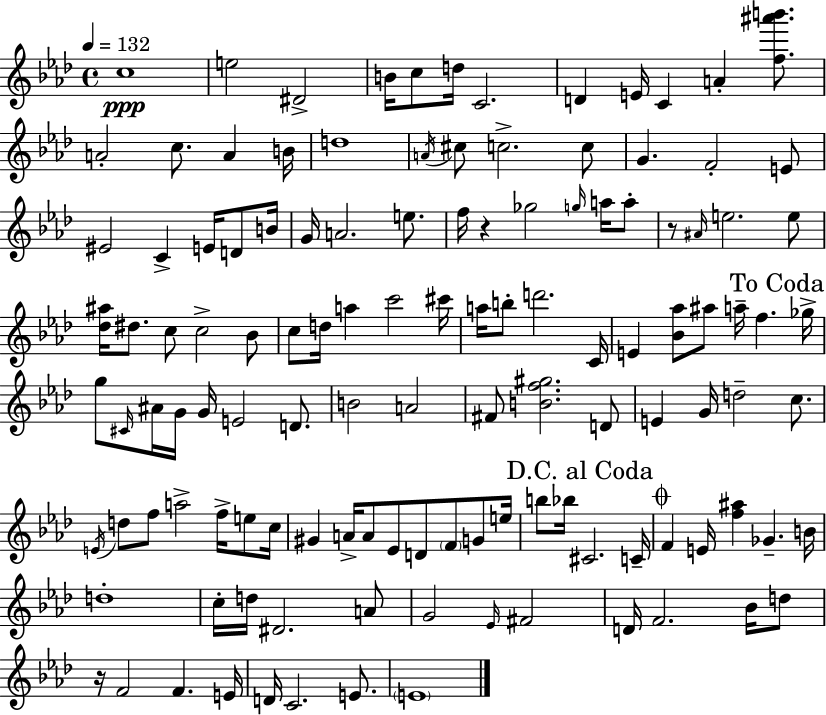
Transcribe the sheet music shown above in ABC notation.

X:1
T:
M:C
L:1/8
Q:1/4=132
K:Fm
!ppp!c8 | =e4 !accent!^D4 | =B/2 c =d/2 C6 | =D2 =E/2 C2 .=A2 [f^a'=b']3/2 |
.=A4 c3/2 =A2 =B/2 | =d8 | {/=A/2} ^c !accent!=c6 =c | G3 .F4 =E |
^E4 !accent!C2 =E/2 =D =B/2 | G/2 =A6 =e3/2 | f/2 z2 _g4 {=g/2} =a/2 .=a | z {^A/2} =e6 =e |
[d^a]/2 ^d3/2 c !accent!c4 B | c =d/2 =a2 c'4 ^c'/2 | =a/2 .=b =d'6 C/2 | =E2 [Ba] ^a !tenuto!=a/2 f3 !accent!_g/2 "^To Coda"|
g {^C/2} ^A/2 G/2 G/2 =E4 =D3/2 | =B4 =A4 | ^F [=B=f^g]6 =D | =E2 G/2 !tenuto!=d4 c3/2 |
{/=E/2} =d f !accent!=a4 !accent!f/2 =e c/2 | ^G2 !accent!=A/2 =A E =D F =G =e/2 | =b _b/2 ^C6 !tenuto!=C/2 "^D.C. al Coda"| !coda!F2 =E/2 [f^a]2 !tenuto!_G3 =B/2 |
.=d8 | .c/2 =d/2 ^D6 =A | G4 {E/2} ^F4 | =D/2 F6 B/2 =d |
z/2 F4 F3 =E/2 | =D/2 C6 =E3/2 | =E8 |]